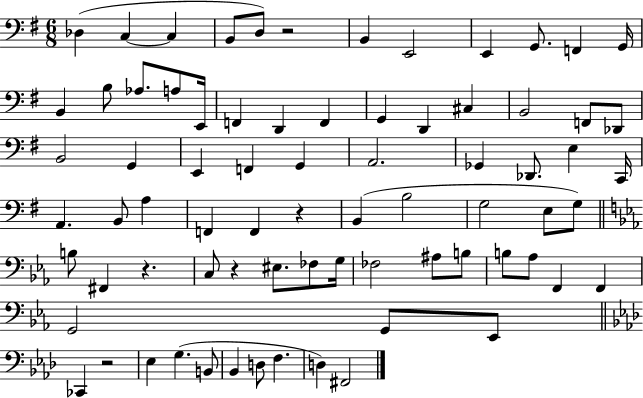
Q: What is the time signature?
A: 6/8